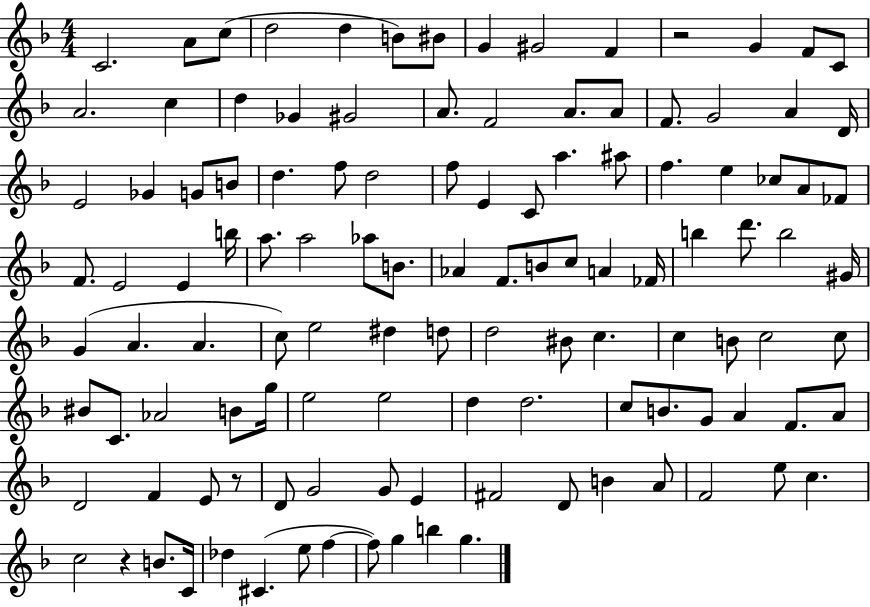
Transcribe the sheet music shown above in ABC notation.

X:1
T:
M:4/4
L:1/8
K:F
C6 A (c | d4 d2 =B) ^B | G2 ^G4 F2 | z4 G2 F C |
A6 c2 | d2 _G2 ^G4 | A3/2 F4 A3/2 A | F3/2 G4 A2 D/2 |
E4 _G2 =G =B | d3 f d4 | f E2 C a3 ^a | f3 e2 _c A _F |
F3/2 E4 E2 =b/2 | a3/2 a4 _a =B3/2 | _A2 F3/2 =B c =A2 _F/2 | =b2 d'3/2 =b4 ^G/2 |
(G2 A3 A3 | c) e4 ^d2 =d | d4 ^B c3 | c2 =B c4 c |
^B C3/2 _A4 =B g/2 | e4 e4 | d2 d6 | c =B3/2 G A2 F3/2 A |
D4 F2 E z | D G4 G E2 | ^F4 D =B2 A | F4 e c3 |
c4 z2 =B3/2 C/2 | _d2 (^C3 e f2- | f) g2 =b2 g3 |]